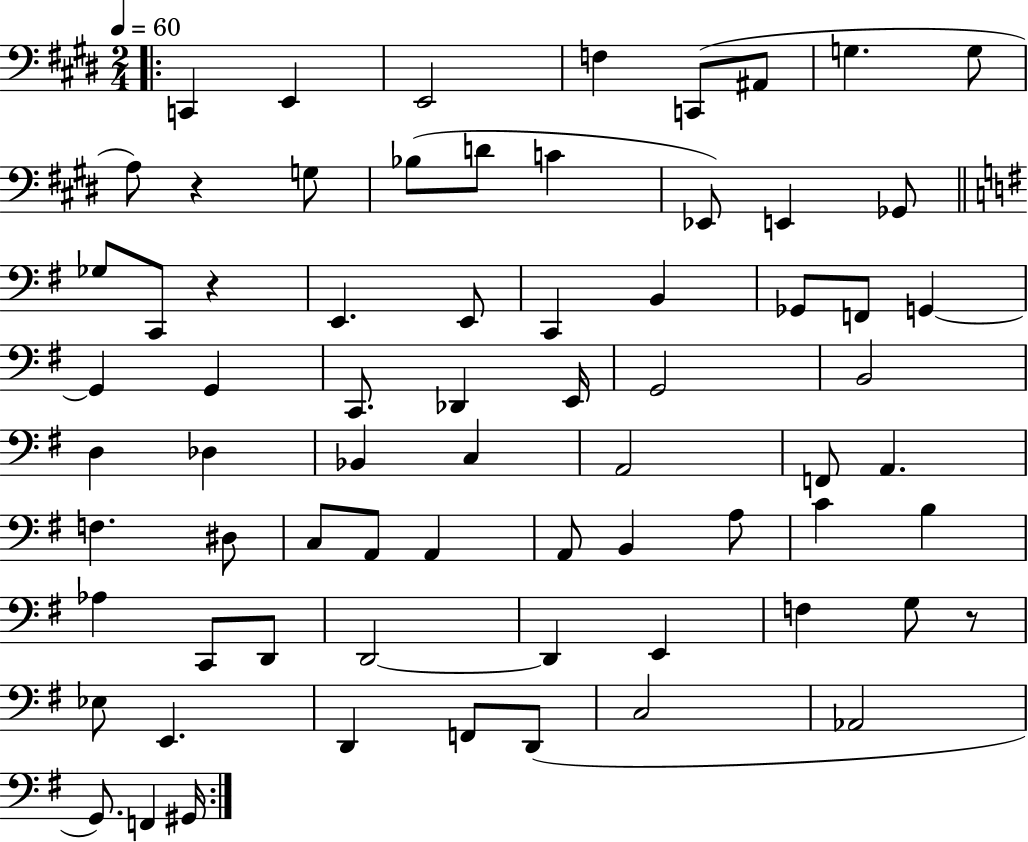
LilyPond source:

{
  \clef bass
  \numericTimeSignature
  \time 2/4
  \key e \major
  \tempo 4 = 60
  \repeat volta 2 { \bar ".|:" c,4 e,4 | e,2 | f4 c,8( ais,8 | g4. g8 | \break a8) r4 g8 | bes8( d'8 c'4 | ees,8) e,4 ges,8 | \bar "||" \break \key g \major ges8 c,8 r4 | e,4. e,8 | c,4 b,4 | ges,8 f,8 g,4~ | \break g,4 g,4 | c,8. des,4 e,16 | g,2 | b,2 | \break d4 des4 | bes,4 c4 | a,2 | f,8 a,4. | \break f4. dis8 | c8 a,8 a,4 | a,8 b,4 a8 | c'4 b4 | \break aes4 c,8 d,8 | d,2~ | d,4 e,4 | f4 g8 r8 | \break ees8 e,4. | d,4 f,8 d,8( | c2 | aes,2 | \break g,8.) f,4 gis,16 | }
}